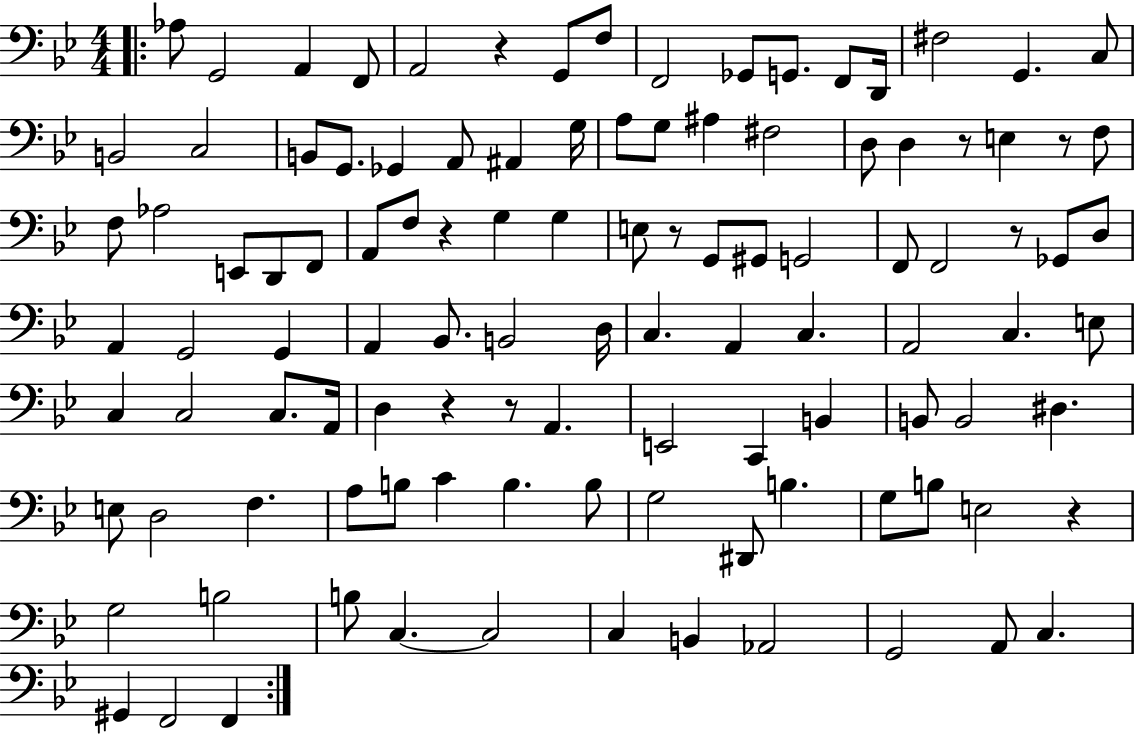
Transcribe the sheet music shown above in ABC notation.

X:1
T:
M:4/4
L:1/8
K:Bb clef=bass
|: _A, G,,4 =A,,2 F,, | A,,4 z2 G,, F, | F,,4 _G,, =G,,3/2 F,, D,,/2 | ^F,4 G,,3 C, |
=B,,4 C,4 | =B,, G,,3/2 _G,,2 A,, ^A,,2 =G,/2 | A, G, ^A,2 ^F,4 | D, D,2 z =E,2 z F, |
F, _A,4 =E,, D,, F,, | A,, F, z2 G,2 G,2 | =E, z G,, ^G,, =G,,4 | F,, F,,4 z _G,, D, |
A,,2 G,,4 G,,2 | A,,2 B,,3/2 =B,,4 D,/2 | C,3 A,,2 C,3 | A,,4 C,3 =E, |
C,2 C,4 C,3/2 A,,/2 | D,2 z2 z A,,3 | =E,,4 C,,2 =B,,2 | =B,, =B,,4 ^D,3 |
=E, D,4 F,3 | A, =B, C2 =B,3 =B, | G,4 ^D,, =B,3 | G, =B, =E,4 z2 |
G,4 =B,4 | =B, C,3- C,4 | C,2 =B,,2 _A,,4 | G,,4 A,, C,3 |
^G,,2 F,,4 F,,2 :|